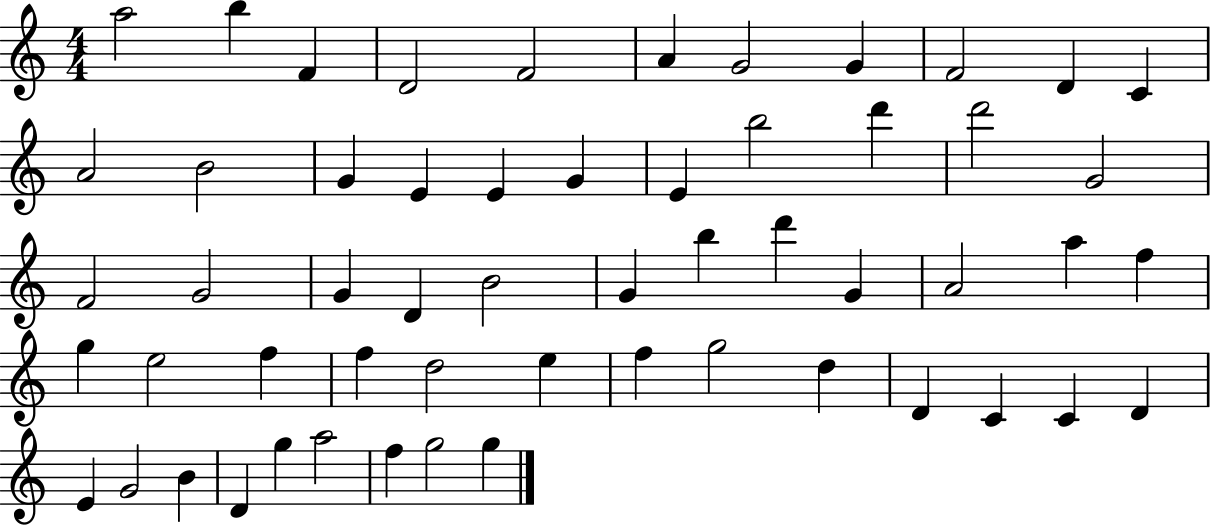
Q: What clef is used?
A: treble